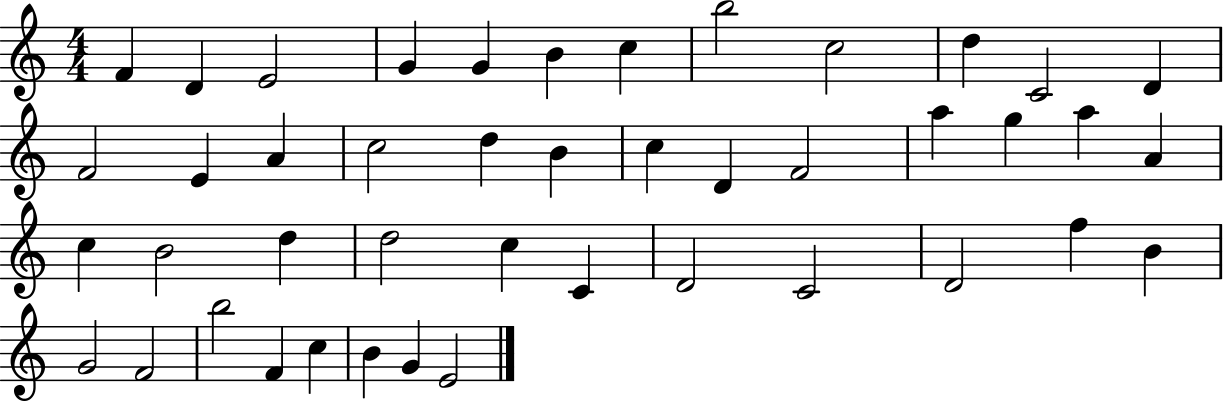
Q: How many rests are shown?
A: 0